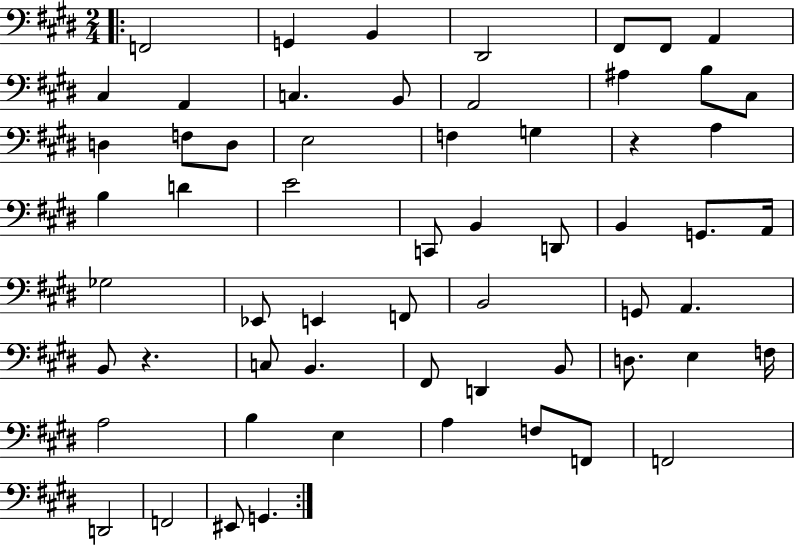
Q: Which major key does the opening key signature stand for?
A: E major